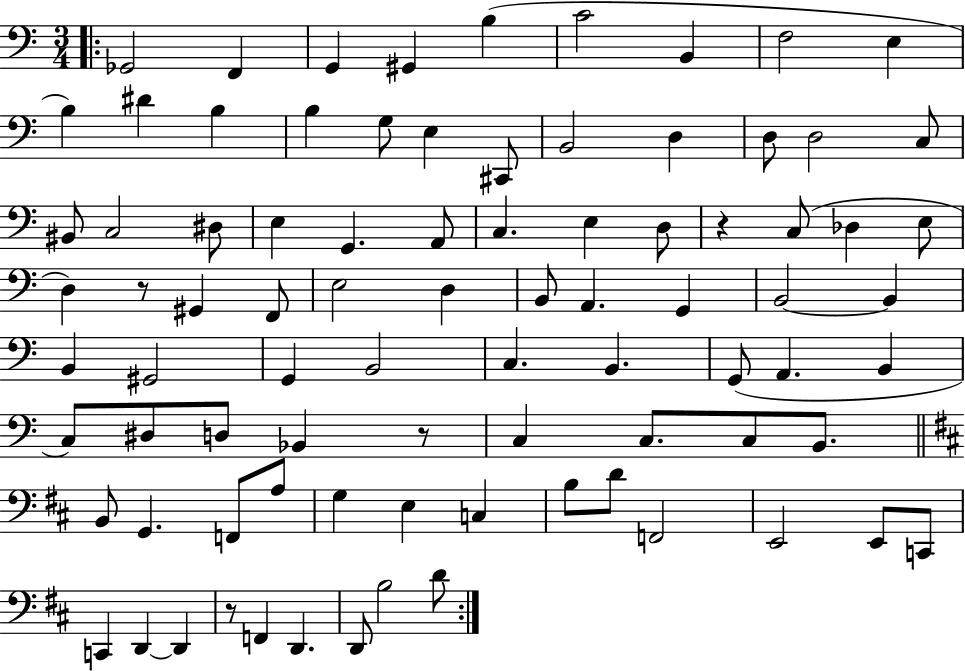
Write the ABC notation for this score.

X:1
T:
M:3/4
L:1/8
K:C clef=bass
|: _G,,4 F,,2 | G,,2 ^G,,2 (B,2 | C4 B,,2 | F,4 E,2 |
B,2) ^D2 B,2 | B,2 G, E,2 ^C,, | B,,4 D,2 | D, D,4 C, |
^B,, C,4 ^D, | E,2 G,,3 A,, | C,3 E,2 D, | z2 (C, _D,2 E, |
D,2) z ^G,,2 F,, | E,4 D,2 | B,, A,,3 G,,2 | B,,4- B,,2 |
B,,2 ^G,,4 | G,,2 B,,4 | C,3 B,,3 | (G,, A,,3 B,,2 |
C,) ^D, =D, _B,,2 z | C,2 C,3/2 C, B,,3/2 ||
K:D clef=bass
B,, G,,3 =F,, A, | G,2 E,2 =C,2 | B, D =F,,4 | E,,4 E,, =C,, |
=C,,2 D,,2- D,,2 | z =F,,2 D,,3 | D,, B,4 D :|